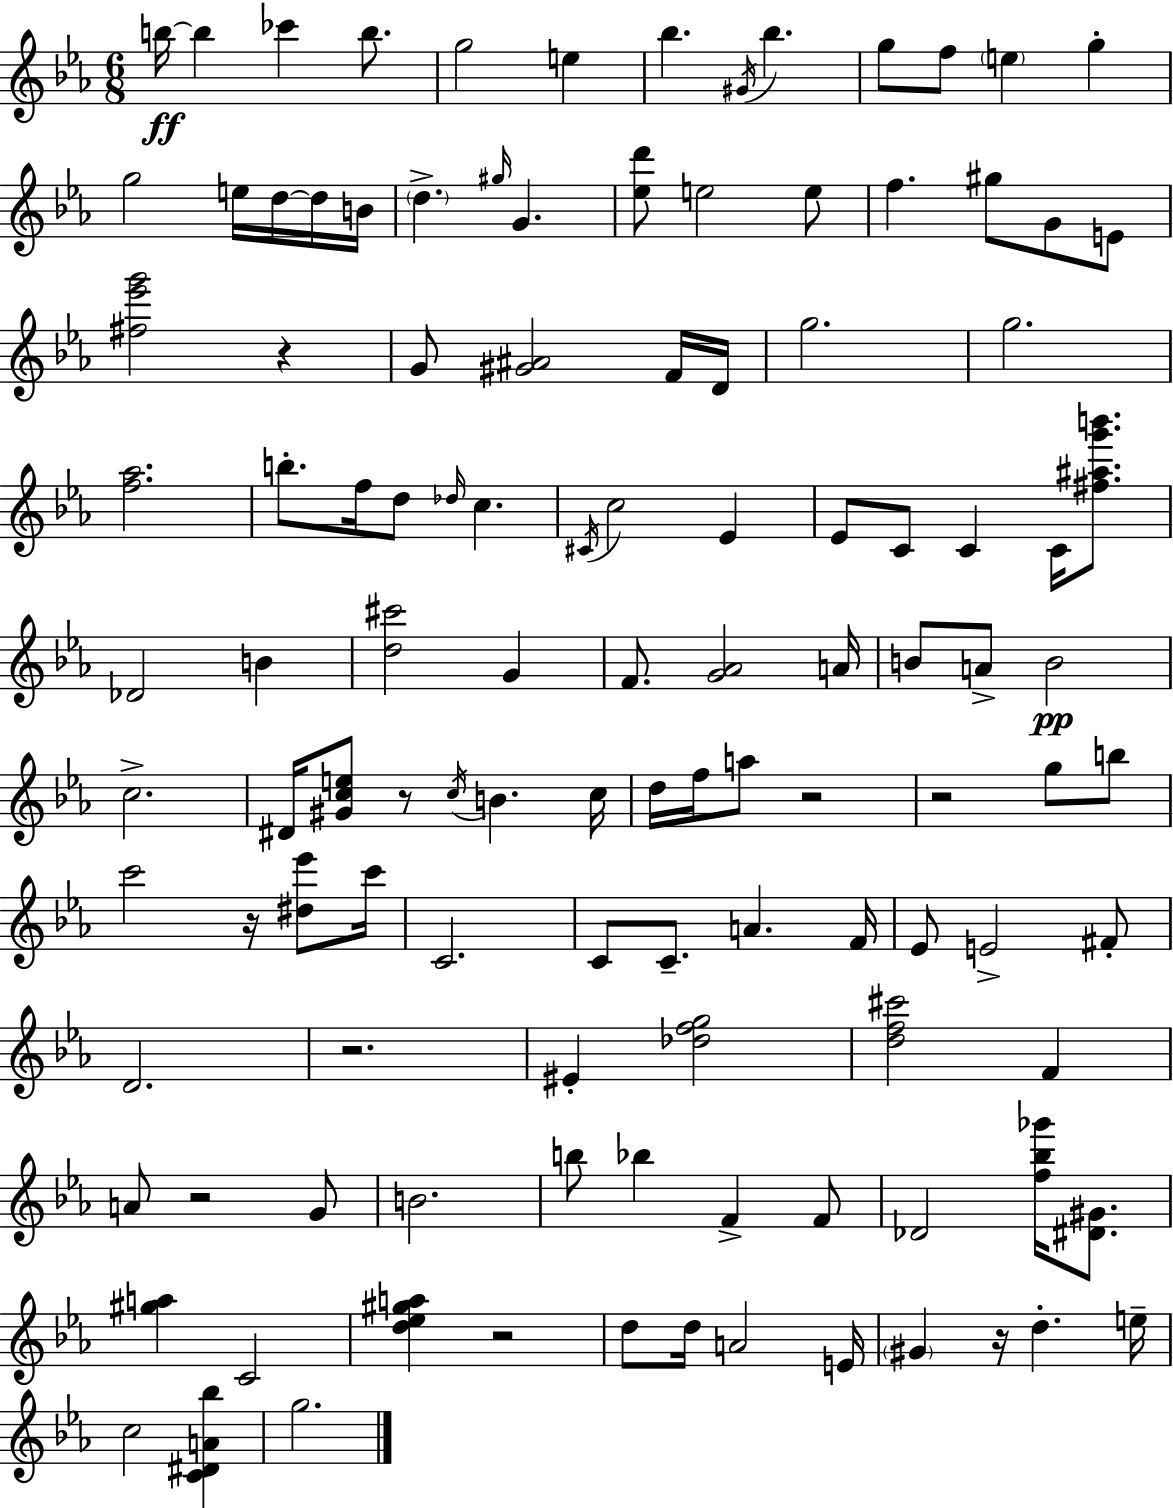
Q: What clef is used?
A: treble